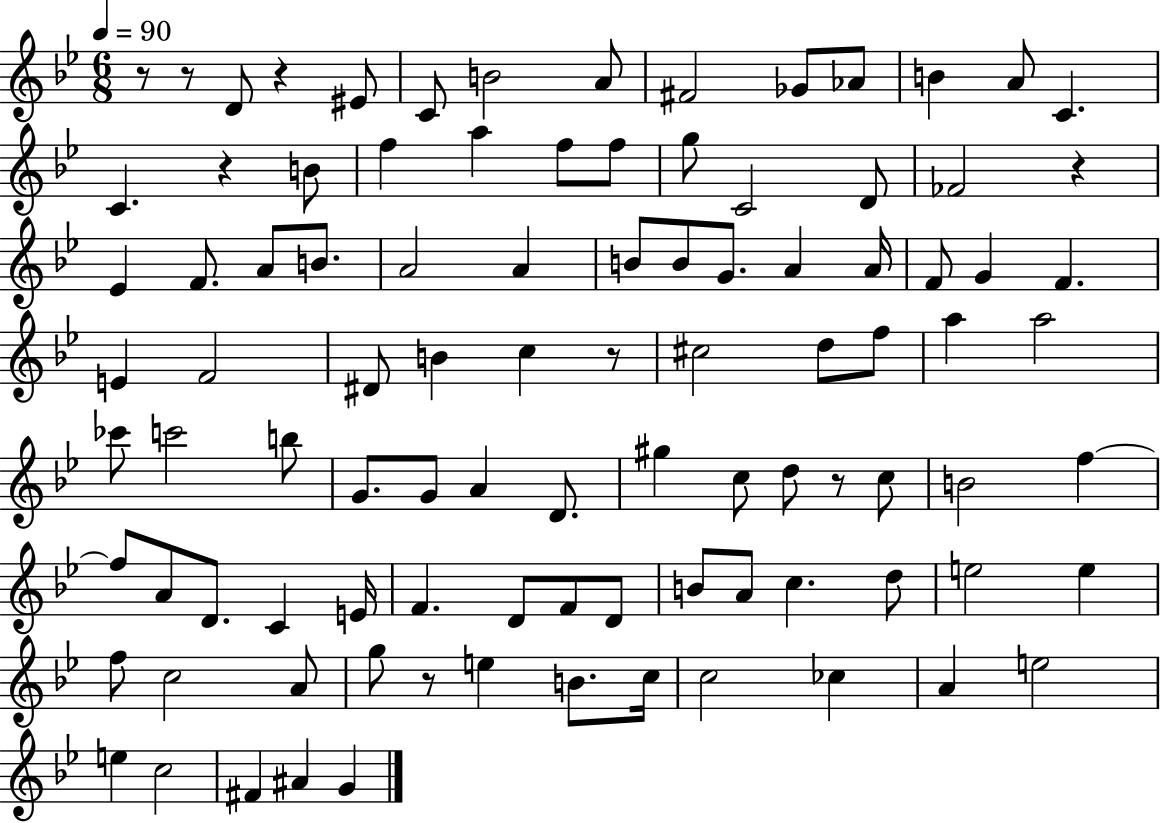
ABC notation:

X:1
T:
M:6/8
L:1/8
Q:1/4=90
K:Bb
z z D z2 ^E | C =B4 A | ^F4 _G _A | =B2 A C3 |
C3 z2 =B | f2 a2 f f | g C4 D | _F4 z2 |
E2 F3/2 A =B3/2 | A4 A2 | =B =B G3/2 A2 A/2 | F G2 F3 |
=E2 F4 | ^D =B2 c2 z | ^c4 d f | a2 a4 |
_c' =c'4 =b | G3/2 G A2 D3/2 | ^g2 c d z c | =B4 f2- |
f A D3/2 C2 =E/2 | F3 D F D | =B A c3 d | =e4 =e2 |
f c4 A | g z =e2 =B3/2 c/2 | c4 _c2 | A2 =e4 |
=e2 c4 | ^F2 ^A2 G2 |]